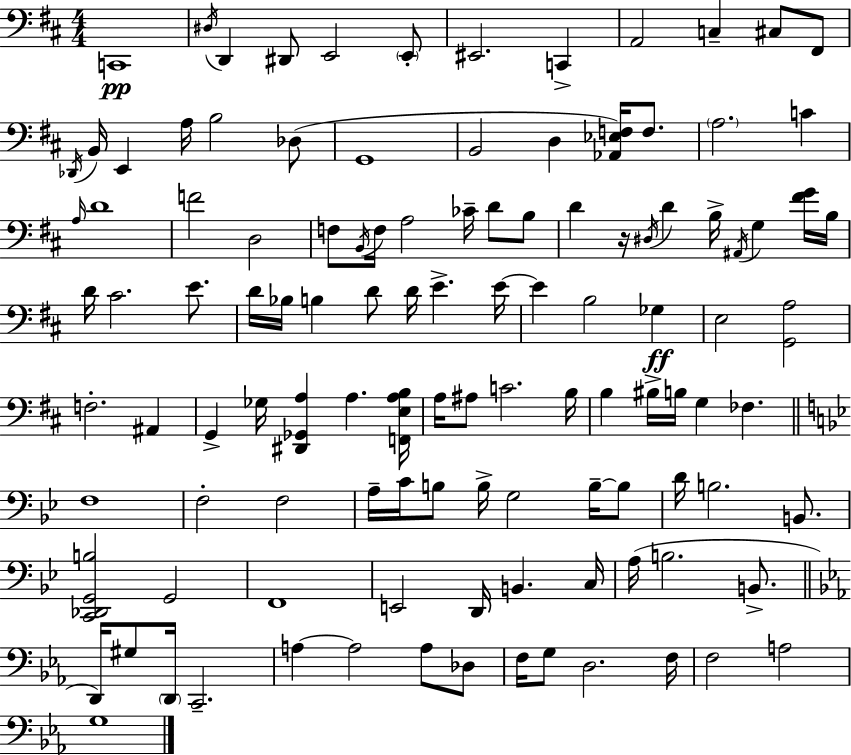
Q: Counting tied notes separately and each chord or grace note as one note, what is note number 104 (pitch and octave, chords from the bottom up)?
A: A3